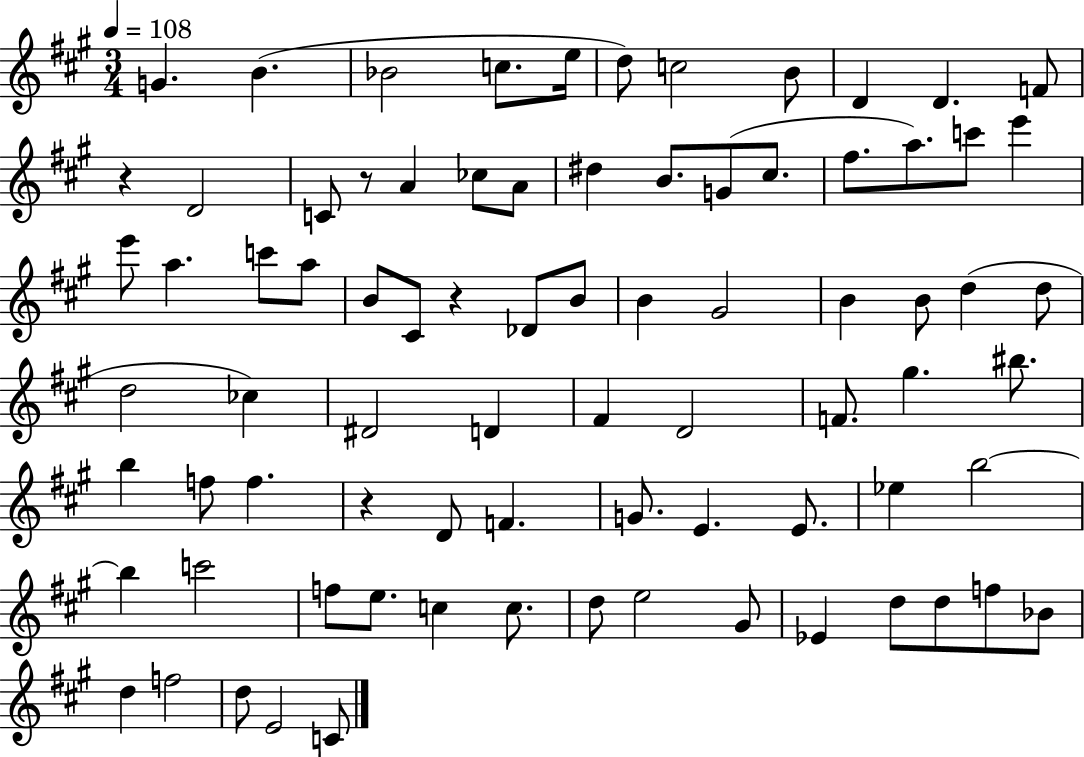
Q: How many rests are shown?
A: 4